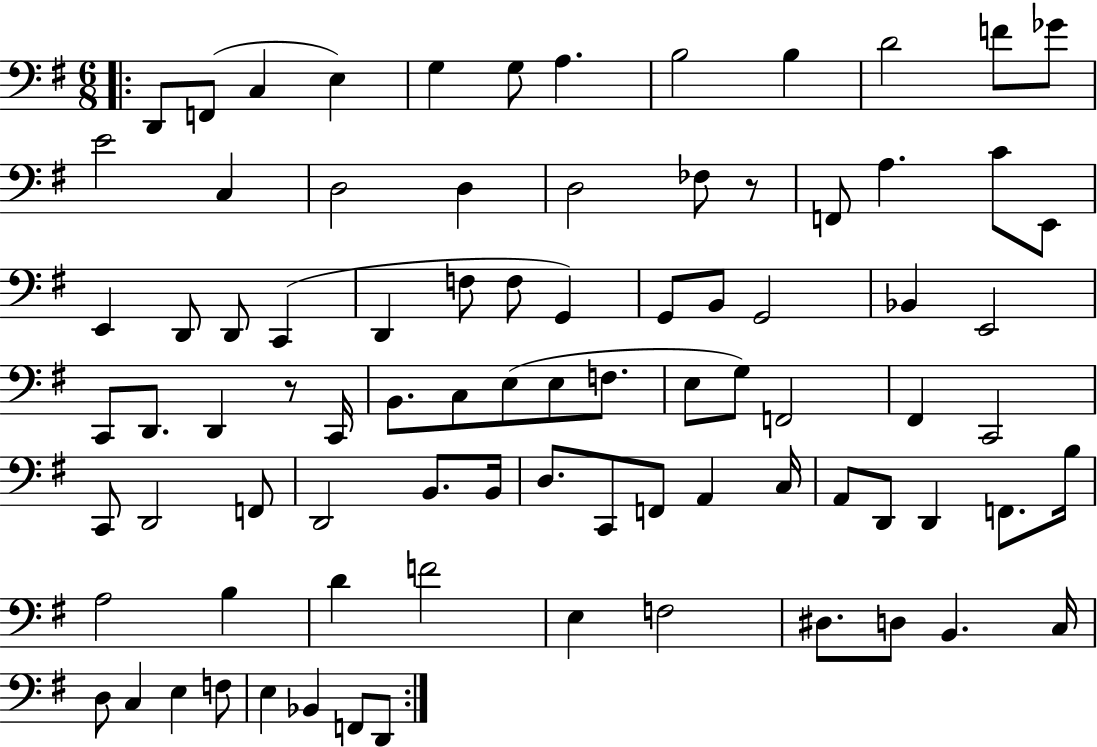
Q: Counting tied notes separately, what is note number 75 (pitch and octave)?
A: C3